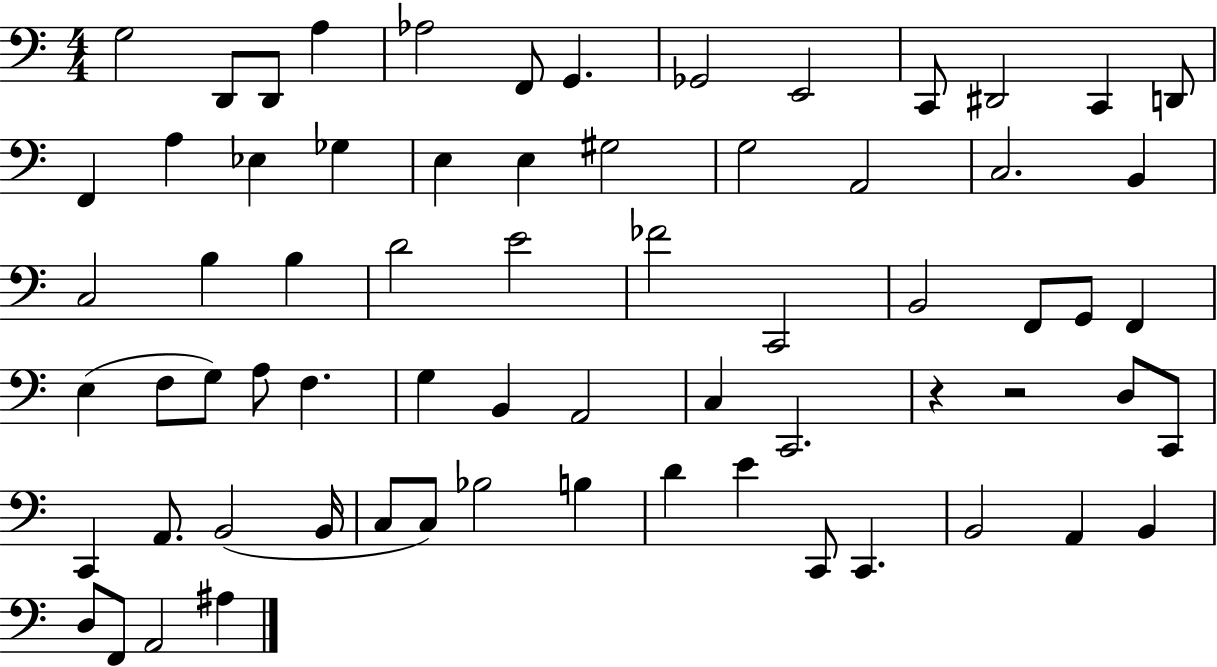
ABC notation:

X:1
T:
M:4/4
L:1/8
K:C clef=bass
G,4 D,, D,, A,2 | _A,4 F,, G,,3 | _G,,4 E,,4 | C,, ^D,,4 C,,2 =D,, |
F,,2 A,2 _E,2 _G,2 | E,2 E,2 ^G,4 | G,4 A,,4 | C,6 B,,2 |
C,4 B,2 B,2 | D4 E4 | _F4 C,,4 | B,,4 F,, G,, F,,2 |
(E,2 F, G,) A, F,3 | G,2 B,,2 A,,4 | C,2 C,,6 | z2 z4 D, C,, |
C,,2 A,,3/2 (B,,4 B,,/2 | C, C,) _B,4 =B,2 | D2 E2 C,, C,,3 | B,,4 A,,2 B,,2 |
D, F,, A,,4 ^A,2 |]